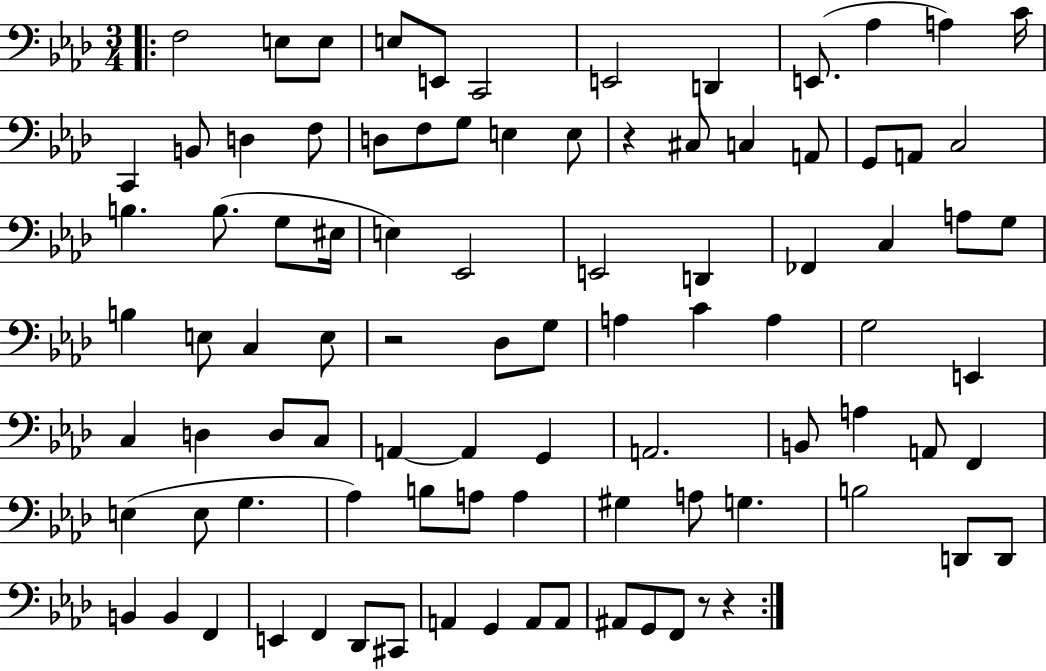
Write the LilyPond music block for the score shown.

{
  \clef bass
  \numericTimeSignature
  \time 3/4
  \key aes \major
  \repeat volta 2 { \bar ".|:" f2 e8 e8 | e8 e,8 c,2 | e,2 d,4 | e,8.( aes4 a4) c'16 | \break c,4 b,8 d4 f8 | d8 f8 g8 e4 e8 | r4 cis8 c4 a,8 | g,8 a,8 c2 | \break b4. b8.( g8 eis16 | e4) ees,2 | e,2 d,4 | fes,4 c4 a8 g8 | \break b4 e8 c4 e8 | r2 des8 g8 | a4 c'4 a4 | g2 e,4 | \break c4 d4 d8 c8 | a,4~ a,4 g,4 | a,2. | b,8 a4 a,8 f,4 | \break e4( e8 g4. | aes4) b8 a8 a4 | gis4 a8 g4. | b2 d,8 d,8 | \break b,4 b,4 f,4 | e,4 f,4 des,8 cis,8 | a,4 g,4 a,8 a,8 | ais,8 g,8 f,8 r8 r4 | \break }
}